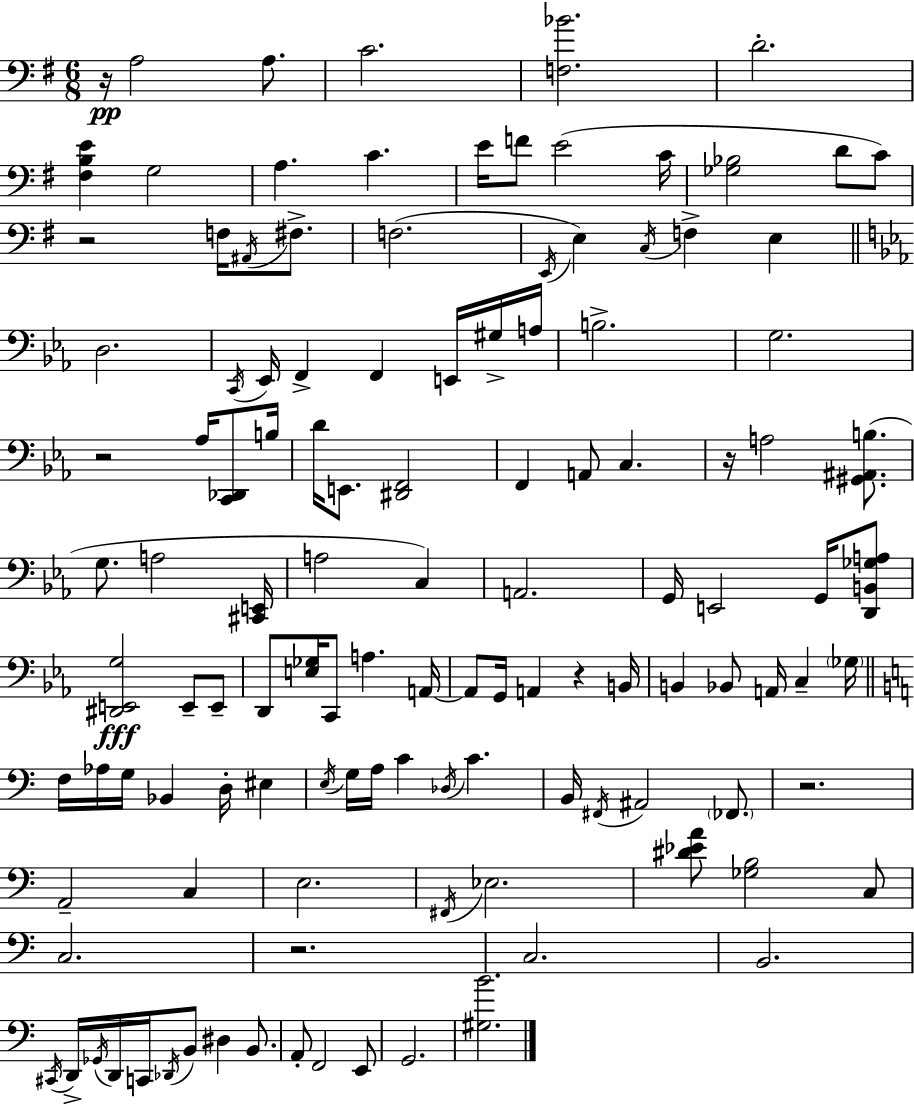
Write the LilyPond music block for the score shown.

{
  \clef bass
  \numericTimeSignature
  \time 6/8
  \key e \minor
  r16\pp a2 a8. | c'2. | <f bes'>2. | d'2.-. | \break <fis b e'>4 g2 | a4. c'4. | e'16 f'8 e'2( c'16 | <ges bes>2 d'8 c'8) | \break r2 f16 \acciaccatura { ais,16 } fis8.-> | f2.( | \acciaccatura { e,16 } e4) \acciaccatura { c16 } f4-> e4 | \bar "||" \break \key ees \major d2. | \acciaccatura { c,16 } ees,16 f,4-> f,4 e,16 gis16-> a16 | b2.-> | g2. | \break r2 aes16 <c, des,>8 b16 | d'16 e,8. <dis, f,>2 | f,4 a,8 c4. | r16 a2 <gis, ais, b>8.( | \break g8. a2 <cis, e,>16 | a2 c4) | a,2. | g,16 e,2 g,16 <d, b, ges a>8 | \break <dis, e, g>2\fff e,8-- e,8-- | d,8 <e ges>16 c,8 a4. a,16~ | a,8 g,16 a,4 r4 b,16 | b,4 bes,8 a,16 c4-- \parenthesize ges16 | \break \bar "||" \break \key c \major f16 aes16 g16 bes,4 d16-. eis4 | \acciaccatura { e16 } g16 a16 c'4 \acciaccatura { des16 } c'4. | b,16 \acciaccatura { fis,16 } ais,2 \parenthesize fes,8. | r2. | \break a,2-- c4 | e2. | \acciaccatura { fis,16 } ees2. | <dis' ees' a'>8 <ges b>2 c8 | \break c2. | r2. | c2. | b,2. | \break \acciaccatura { cis,16 } d,16-> \acciaccatura { ges,16 } d,16 c,16 \acciaccatura { des,16 } b,8 dis4 b,8. | a,8-. f,2 e,8 | g,2. | <gis b'>2. | \break \bar "|."
}